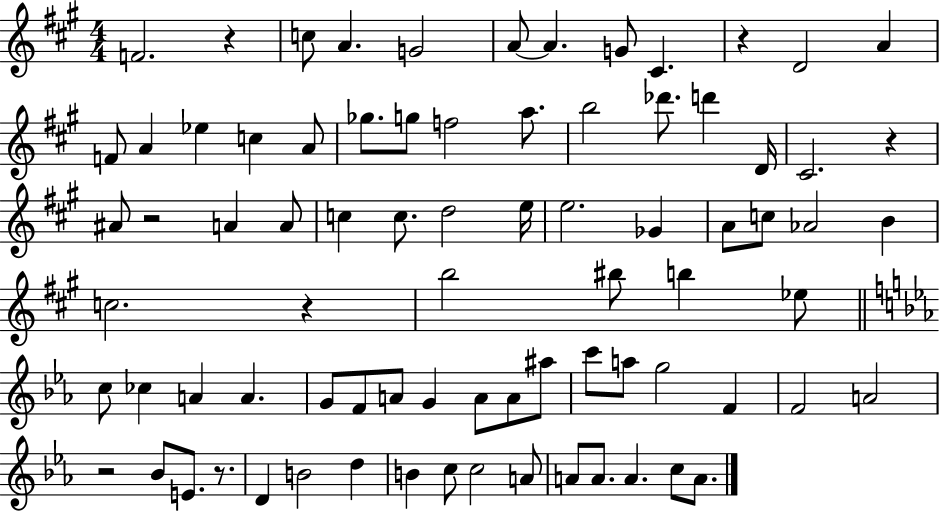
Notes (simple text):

F4/h. R/q C5/e A4/q. G4/h A4/e A4/q. G4/e C#4/q. R/q D4/h A4/q F4/e A4/q Eb5/q C5/q A4/e Gb5/e. G5/e F5/h A5/e. B5/h Db6/e. D6/q D4/s C#4/h. R/q A#4/e R/h A4/q A4/e C5/q C5/e. D5/h E5/s E5/h. Gb4/q A4/e C5/e Ab4/h B4/q C5/h. R/q B5/h B#5/e B5/q Eb5/e C5/e Cb5/q A4/q A4/q. G4/e F4/e A4/e G4/q A4/e A4/e A#5/e C6/e A5/e G5/h F4/q F4/h A4/h R/h Bb4/e E4/e. R/e. D4/q B4/h D5/q B4/q C5/e C5/h A4/e A4/e A4/e. A4/q. C5/e A4/e.